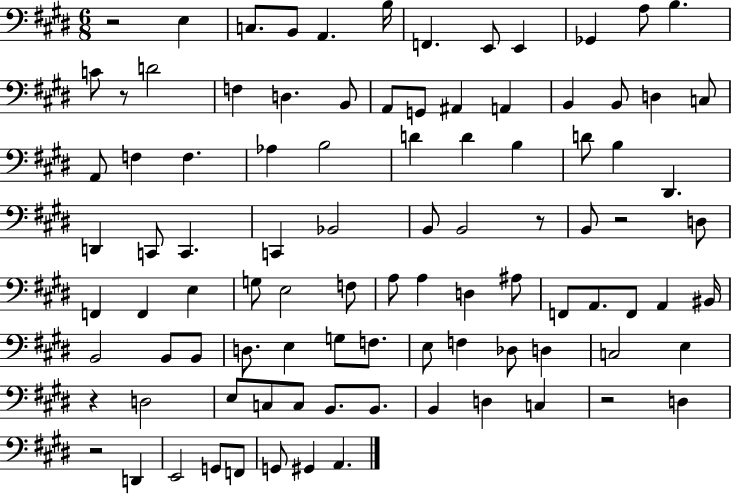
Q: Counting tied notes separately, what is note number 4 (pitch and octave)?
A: A2